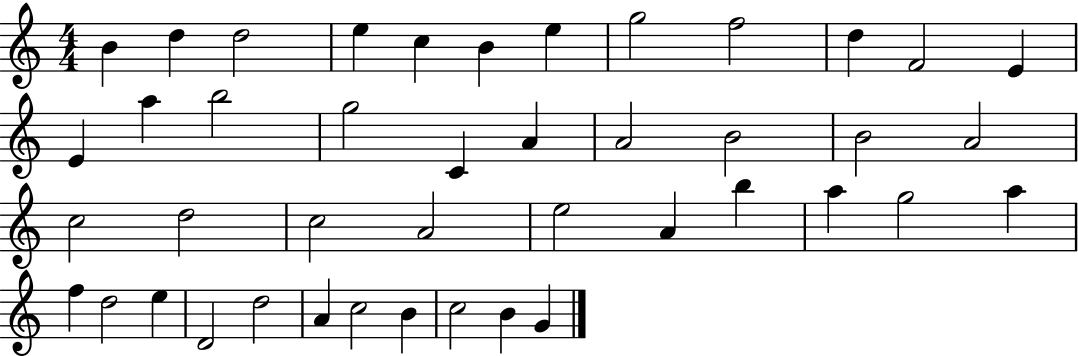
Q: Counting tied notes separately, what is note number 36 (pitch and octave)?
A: D4